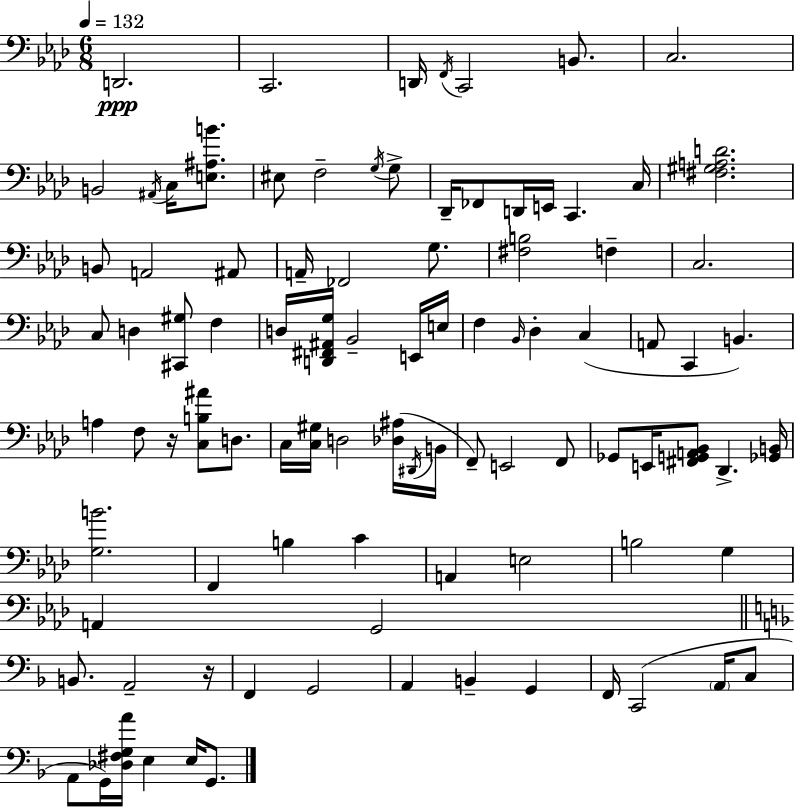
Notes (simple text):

D2/h. C2/h. D2/s {F2/s} C2/h B2/e. C3/h. B2/h {A#2/s} C3/s [E3,A#3,B4]/e. E#3/e F3/h {G3/s} G3/e Db2/s Fb2/e D2/s E2/s C2/q. C3/s [F#3,G#3,A3,D4]/h. B2/e A2/h A#2/e A2/s Fb2/h G3/e. [F#3,B3]/h F3/q C3/h. C3/e D3/q [C#2,G#3]/e F3/q D3/s [D2,F#2,A#2,G3]/s Bb2/h E2/s E3/s F3/q {Bb2/s} Db3/q C3/q A2/e C2/q B2/q. A3/q F3/e R/s [C3,B3,A#4]/e D3/e. C3/s [C3,G#3]/s D3/h [Db3,A#3]/s {D#2/s} B2/s F2/e E2/h F2/e Gb2/e E2/s [F#2,G2,A2,Bb2]/e Db2/q. [Gb2,B2]/s [G3,B4]/h. F2/q B3/q C4/q A2/q E3/h B3/h G3/q A2/q G2/h B2/e. A2/h R/s F2/q G2/h A2/q B2/q G2/q F2/s C2/h A2/s C3/e A2/e G2/s [Db3,F#3,G3,A4]/s E3/q E3/s G2/e.